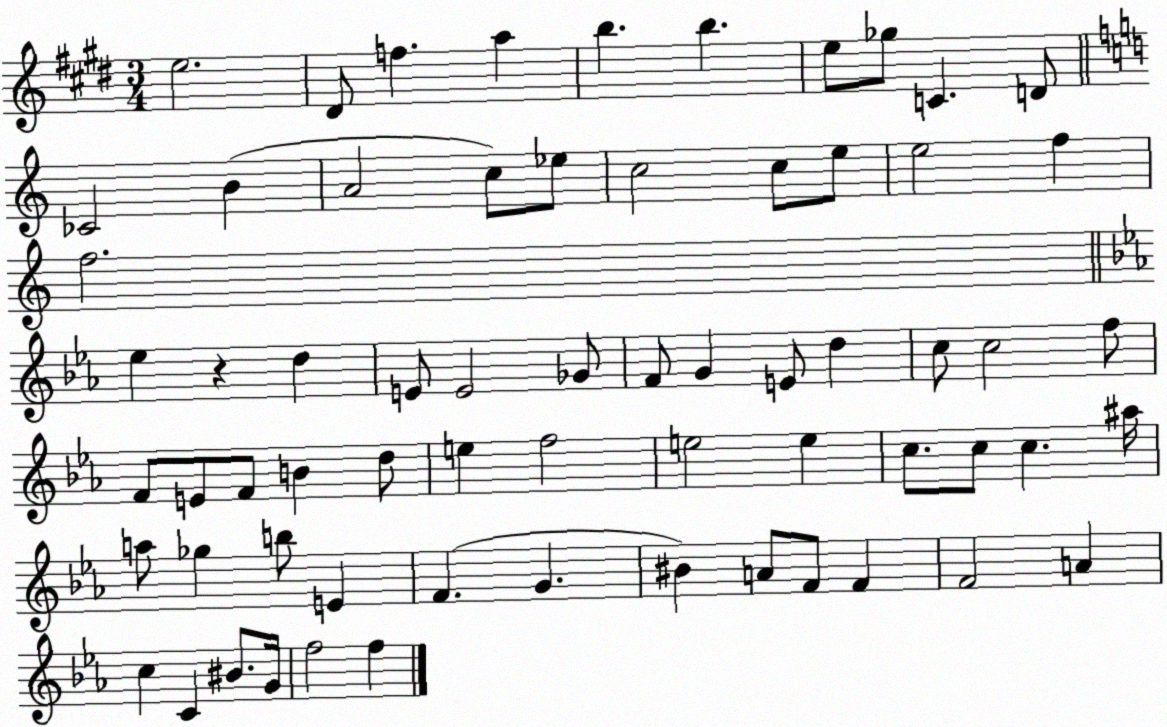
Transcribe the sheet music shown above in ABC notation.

X:1
T:
M:3/4
L:1/8
K:E
e6 | D =f3 a2 | b3 b3 | e _g =C3 =D ||
K:C
_C4 (B2 | A4 c) _e | c4 c e | e4 f2 |
f6 ||
K:Cm
e2 z2 d2 | =E =E4 _G | F G2 =E d2 | c c4 f |
F =E F =B2 d | =e2 f4 | =e4 =e2 | c3/2 c c3 ^a/2 |
=a _g2 =b =E2 | (F3 G3 | ^B2) =A F F2 | F4 =A2 |
c2 C2 ^B3/2 G/2 | f4 f2 |]